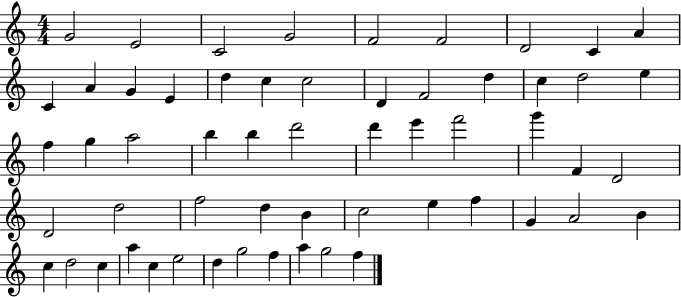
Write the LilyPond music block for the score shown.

{
  \clef treble
  \numericTimeSignature
  \time 4/4
  \key c \major
  g'2 e'2 | c'2 g'2 | f'2 f'2 | d'2 c'4 a'4 | \break c'4 a'4 g'4 e'4 | d''4 c''4 c''2 | d'4 f'2 d''4 | c''4 d''2 e''4 | \break f''4 g''4 a''2 | b''4 b''4 d'''2 | d'''4 e'''4 f'''2 | g'''4 f'4 d'2 | \break d'2 d''2 | f''2 d''4 b'4 | c''2 e''4 f''4 | g'4 a'2 b'4 | \break c''4 d''2 c''4 | a''4 c''4 e''2 | d''4 g''2 f''4 | a''4 g''2 f''4 | \break \bar "|."
}